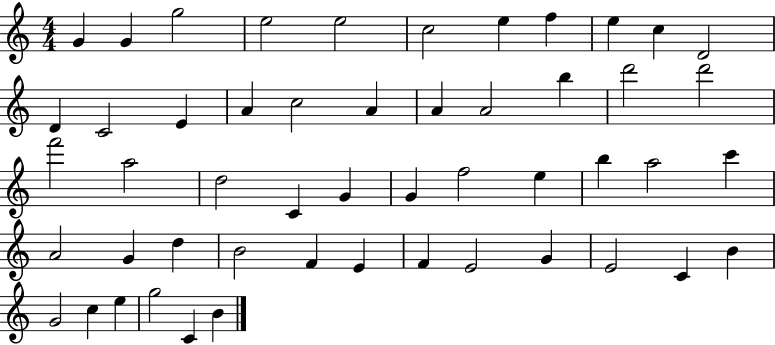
X:1
T:
M:4/4
L:1/8
K:C
G2 G2 g4 | e4 e4 | c4 e2 f2 | e2 c2 D4 |
D2 C4 E2 | A2 c4 A2 | A2 A4 b2 | d'4 d'4 |
f'4 a4 | d4 C2 G2 | G2 f4 e2 | b2 a4 c'2 |
A4 G2 d2 | B4 F2 E2 | F2 E4 G2 | E4 C2 B2 |
G4 c2 e2 | g4 C2 B2 |]